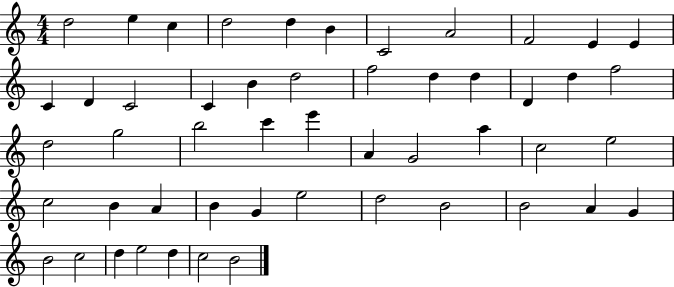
D5/h E5/q C5/q D5/h D5/q B4/q C4/h A4/h F4/h E4/q E4/q C4/q D4/q C4/h C4/q B4/q D5/h F5/h D5/q D5/q D4/q D5/q F5/h D5/h G5/h B5/h C6/q E6/q A4/q G4/h A5/q C5/h E5/h C5/h B4/q A4/q B4/q G4/q E5/h D5/h B4/h B4/h A4/q G4/q B4/h C5/h D5/q E5/h D5/q C5/h B4/h